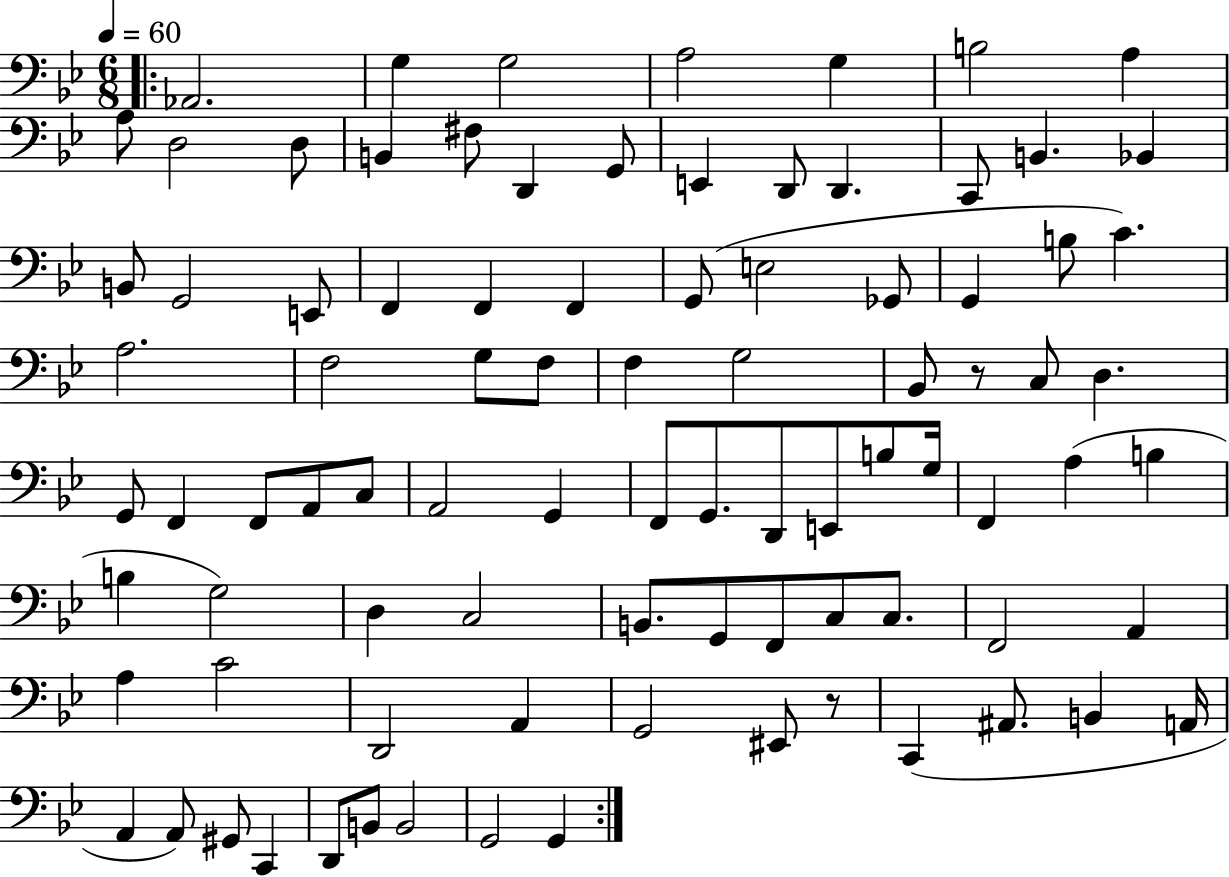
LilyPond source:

{
  \clef bass
  \numericTimeSignature
  \time 6/8
  \key bes \major
  \tempo 4 = 60
  \repeat volta 2 { \bar ".|:" aes,2. | g4 g2 | a2 g4 | b2 a4 | \break a8 d2 d8 | b,4 fis8 d,4 g,8 | e,4 d,8 d,4. | c,8 b,4. bes,4 | \break b,8 g,2 e,8 | f,4 f,4 f,4 | g,8( e2 ges,8 | g,4 b8 c'4.) | \break a2. | f2 g8 f8 | f4 g2 | bes,8 r8 c8 d4. | \break g,8 f,4 f,8 a,8 c8 | a,2 g,4 | f,8 g,8. d,8 e,8 b8 g16 | f,4 a4( b4 | \break b4 g2) | d4 c2 | b,8. g,8 f,8 c8 c8. | f,2 a,4 | \break a4 c'2 | d,2 a,4 | g,2 eis,8 r8 | c,4( ais,8. b,4 a,16 | \break a,4 a,8) gis,8 c,4 | d,8 b,8 b,2 | g,2 g,4 | }
}